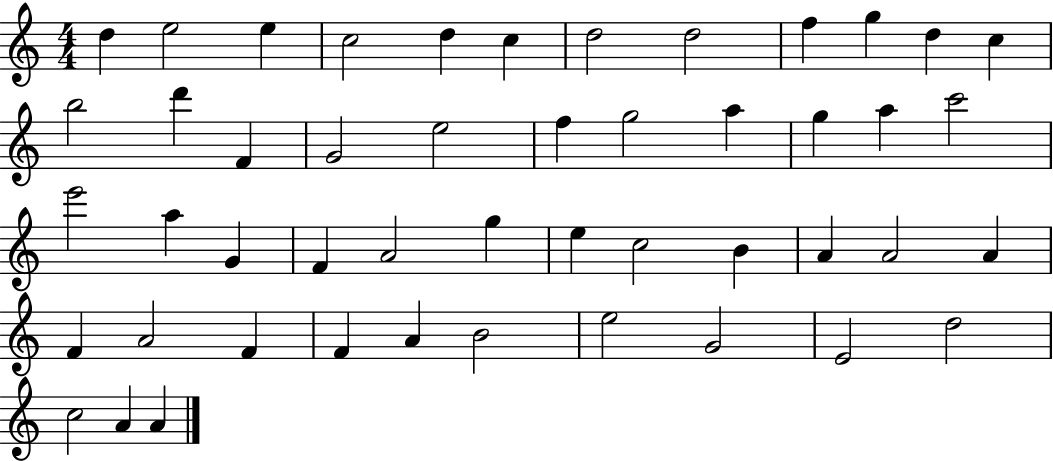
D5/q E5/h E5/q C5/h D5/q C5/q D5/h D5/h F5/q G5/q D5/q C5/q B5/h D6/q F4/q G4/h E5/h F5/q G5/h A5/q G5/q A5/q C6/h E6/h A5/q G4/q F4/q A4/h G5/q E5/q C5/h B4/q A4/q A4/h A4/q F4/q A4/h F4/q F4/q A4/q B4/h E5/h G4/h E4/h D5/h C5/h A4/q A4/q